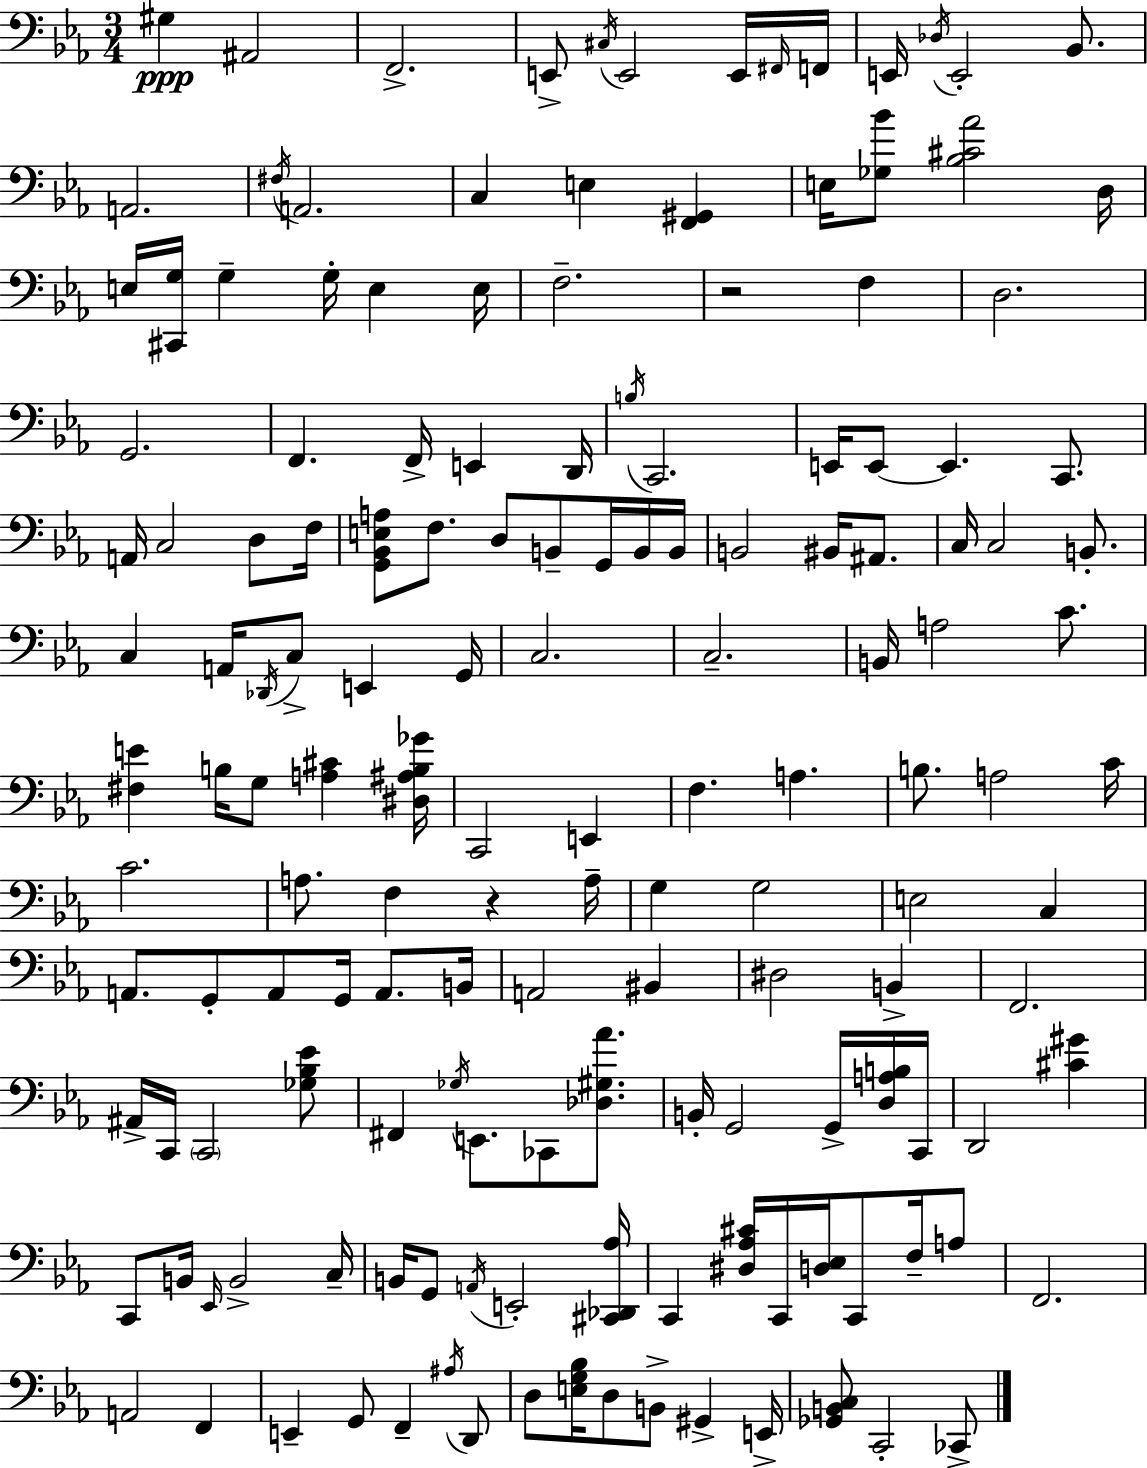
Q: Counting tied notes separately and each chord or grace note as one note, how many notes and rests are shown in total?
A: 154